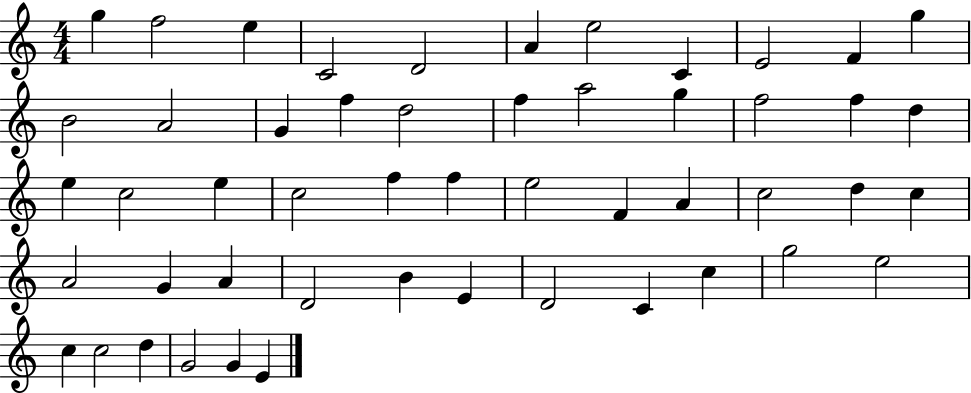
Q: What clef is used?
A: treble